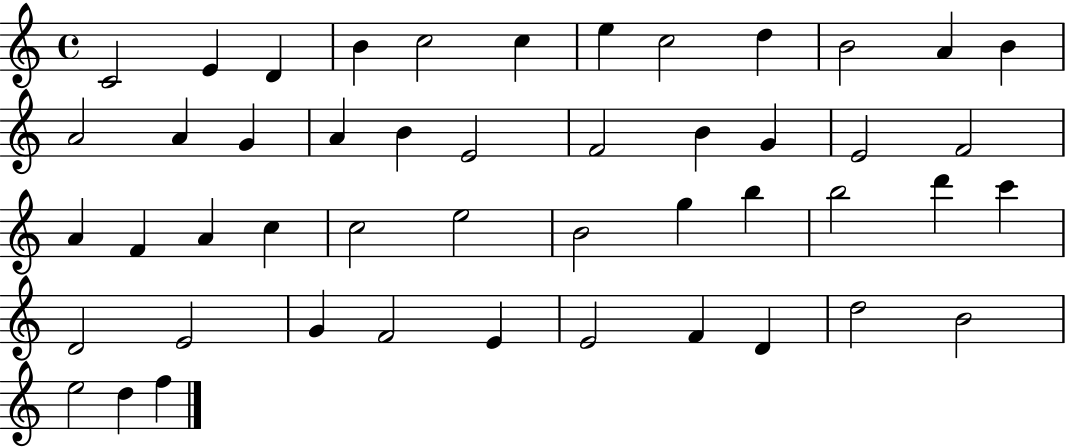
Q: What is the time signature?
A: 4/4